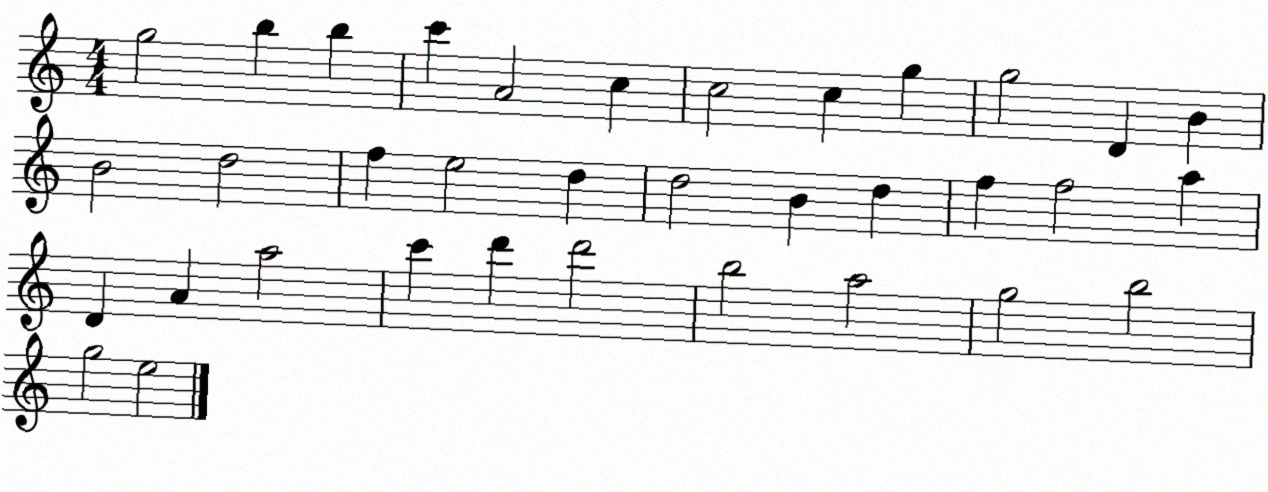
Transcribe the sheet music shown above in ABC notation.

X:1
T:
M:4/4
L:1/8
K:C
g4 b2 b2 | c'2 A4 c2 | c4 c2 g2 | g4 D2 B2 |
B4 d4 | f2 e4 d2 | d4 B2 d2 | f2 f4 a2 |
D2 A2 a4 | c'2 d'2 d'4 | b4 a4 | g4 b4 |
g4 e4 |]